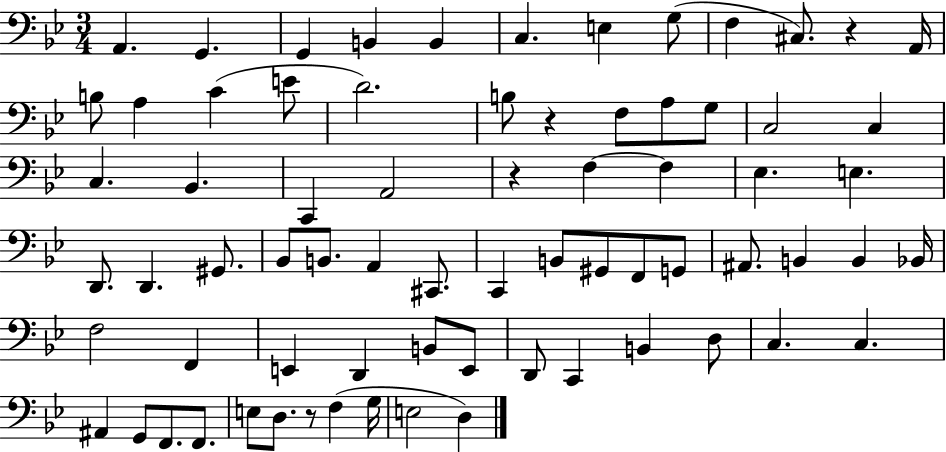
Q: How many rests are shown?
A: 4